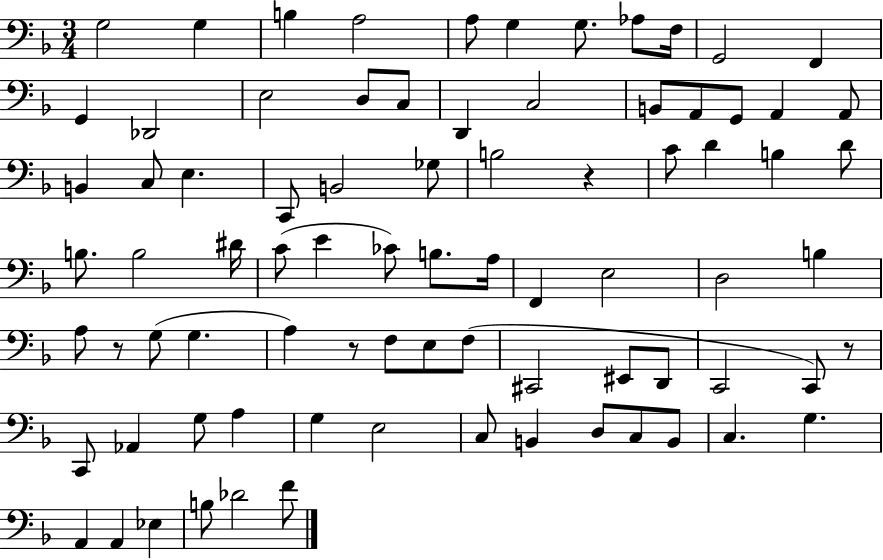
{
  \clef bass
  \numericTimeSignature
  \time 3/4
  \key f \major
  g2 g4 | b4 a2 | a8 g4 g8. aes8 f16 | g,2 f,4 | \break g,4 des,2 | e2 d8 c8 | d,4 c2 | b,8 a,8 g,8 a,4 a,8 | \break b,4 c8 e4. | c,8 b,2 ges8 | b2 r4 | c'8 d'4 b4 d'8 | \break b8. b2 dis'16 | c'8( e'4 ces'8) b8. a16 | f,4 e2 | d2 b4 | \break a8 r8 g8( g4. | a4) r8 f8 e8 f8( | cis,2 eis,8 d,8 | c,2 c,8) r8 | \break c,8 aes,4 g8 a4 | g4 e2 | c8 b,4 d8 c8 b,8 | c4. g4. | \break a,4 a,4 ees4 | b8 des'2 f'8 | \bar "|."
}